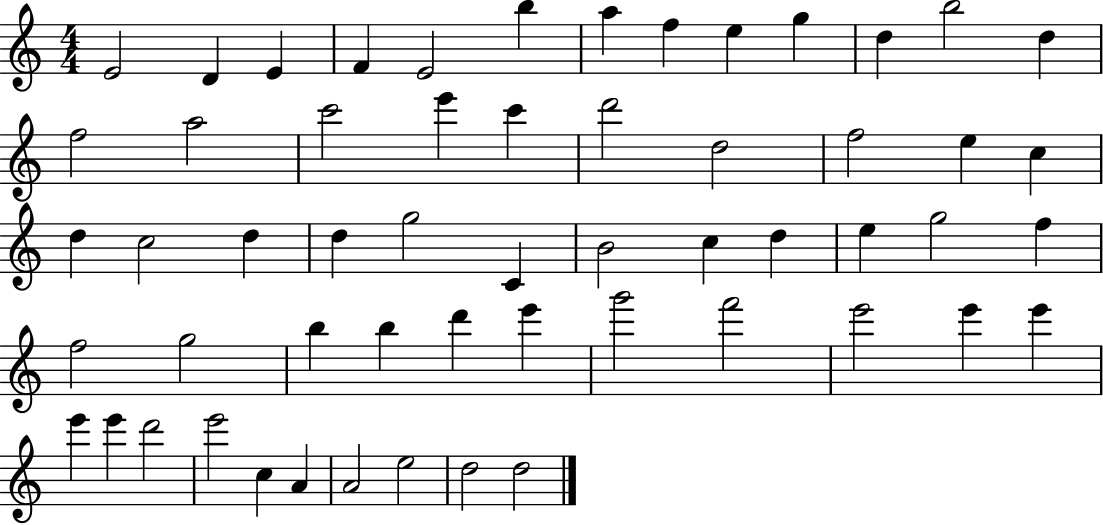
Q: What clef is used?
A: treble